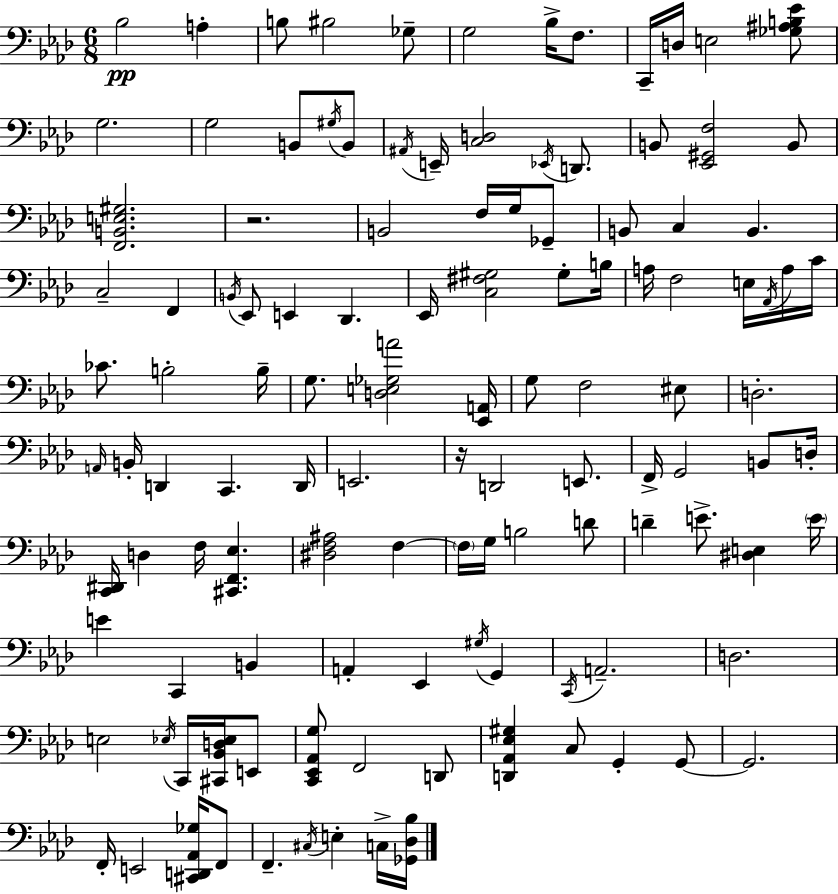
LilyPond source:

{
  \clef bass
  \numericTimeSignature
  \time 6/8
  \key f \minor
  bes2\pp a4-. | b8 bis2 ges8-- | g2 bes16-> f8. | c,16-- d16 e2 <ges ais b ees'>8 | \break g2. | g2 b,8 \acciaccatura { gis16 } b,8 | \acciaccatura { ais,16 } e,16-- <c d>2 \acciaccatura { ees,16 } d,8. | b,8 <ees, gis, f>2 b,8 | \break <f, b, e gis>2. | r2. | b,2 f16 g16 ges,8-- | b,8 c4 b,4. | \break c2-- f,4 | \acciaccatura { b,16 } ees,8 e,4 des,4. | ees,16 <c fis gis>2 gis8-. b16 | a16 f2 e16 \acciaccatura { aes,16 } a16 c'16 | \break ces'8. b2-. b16-- | g8. <d e ges a'>2 <ees, a,>16 | g8 f2 eis8 | d2.-. | \break \grace { a,16 } b,16-. d,4 c,4. d,16 | e,2. | r16 d,2 e,8. | f,16-> g,2 b,8 d16-. | \break <c, dis,>16 d4 f16 <cis, f, ees>4. | <dis f ais>2 f4~ | \parenthesize f16 g16 b2 d'8 | d'4-- e'8.-> <dis e>4 \parenthesize e'16 | \break e'4 c,4 b,4 | a,4-. ees,4 \acciaccatura { gis16 } g,4 | \acciaccatura { c,16 } a,2.-- | d2. | \break e2 \acciaccatura { ees16 } c,16 <cis, bes, d ees>16 e,8 | <c, ees, aes, g>8 f,2 d,8 | <d, aes, ees gis>4 c8 g,4-. g,8~ | g,2. | \break f,16-. e,2 <cis, d, aes, ges>16 f,8 | f,4.-- \acciaccatura { cis16 } e4-. c16-> <ges, des bes>16 | \bar "|."
}